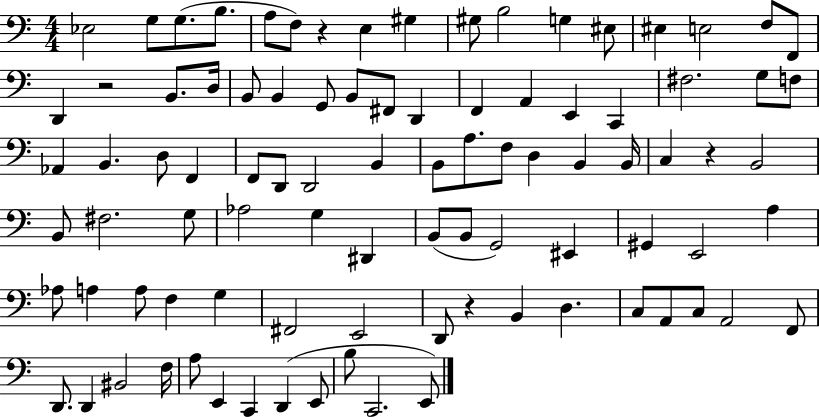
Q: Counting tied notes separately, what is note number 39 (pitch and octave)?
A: D2